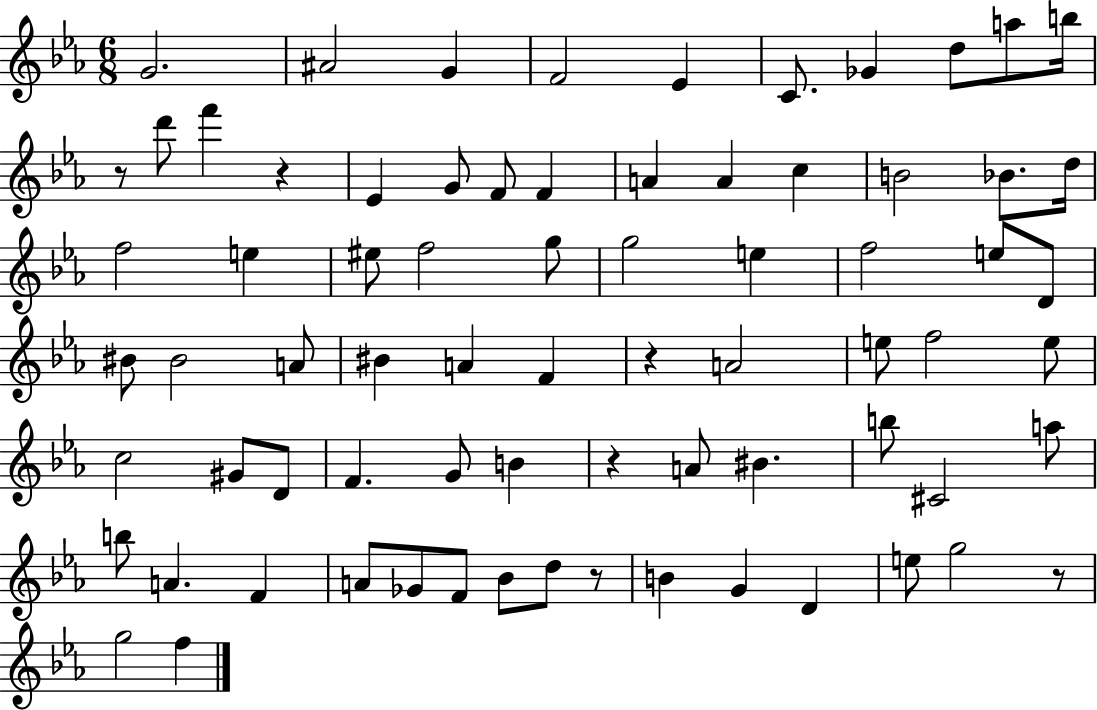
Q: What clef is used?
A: treble